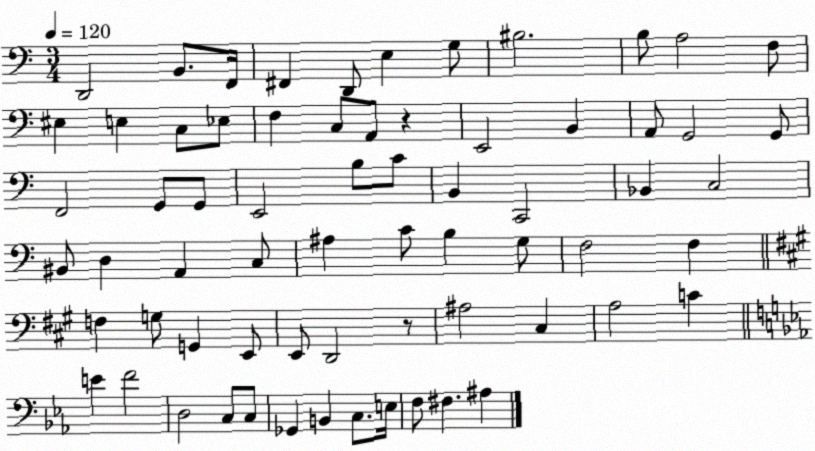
X:1
T:
M:3/4
L:1/8
Q:1/4=120
K:C clef=bass
D,,4 B,,3/2 F,,/2 | ^F,,2 D,, E,2 G, | ^B,6 | B, A,4 F, |
^E,2 =E,2 C, _E, | F,2 C, A,, z2 | E,,4 B,,2 | A,, G,,4 G,, |
F,,4 G,, G,, | E,,4 B, C | B,,2 C,,4 | _B,,2 C,4 |
^B,, D,2 A,,2 C, | ^A,2 C B,2 G, | F,4 F,2 ||
K:A clef=bass
=F,2 =G, =G,,2 E,, | E,, D,,4 z | ^A,4 C,2 | A,4 =C2 ||
K:Cm clef=bass
=E2 F4 | D,4 C, C, | _G,,2 =B,,2 C,3/2 =E,/2 | F, ^F,3 ^A,2 |]